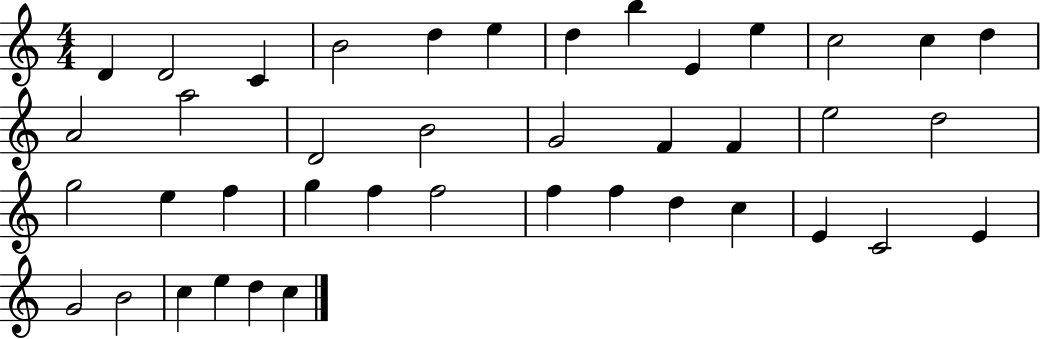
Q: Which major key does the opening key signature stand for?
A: C major